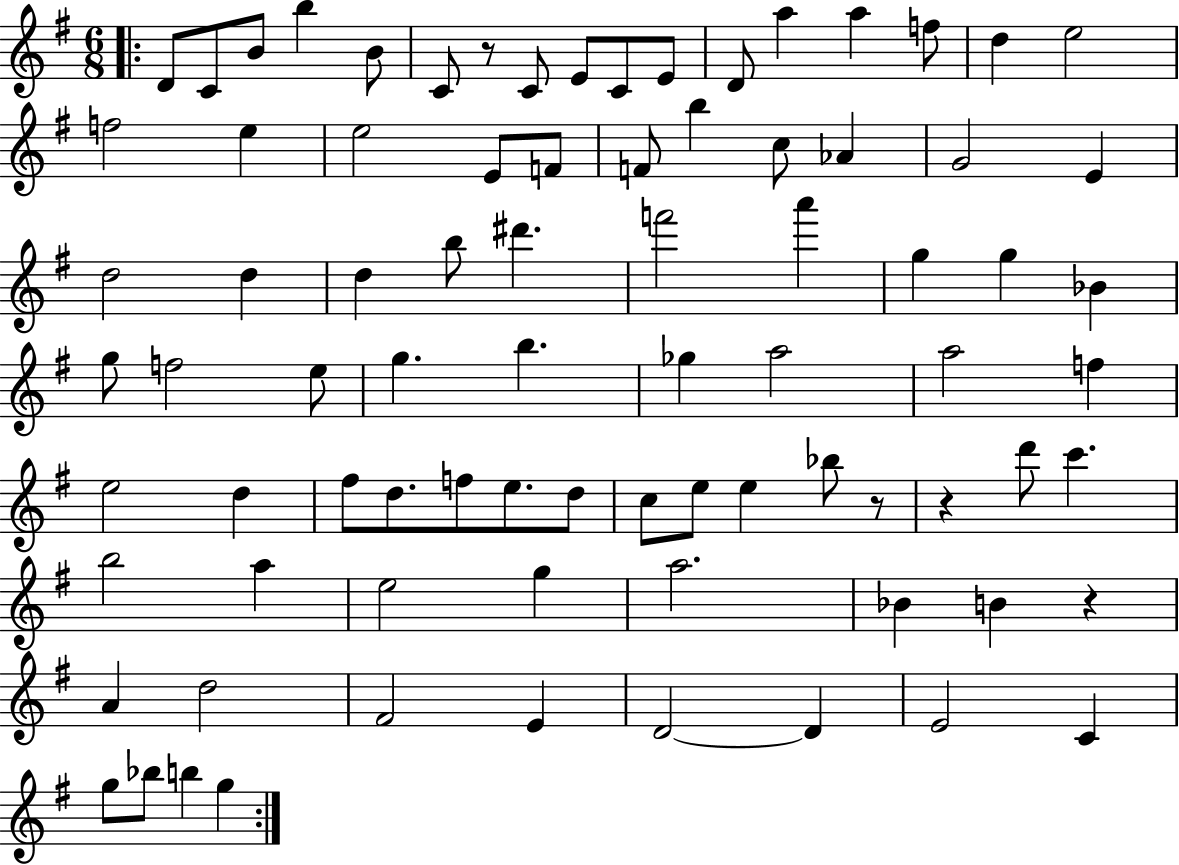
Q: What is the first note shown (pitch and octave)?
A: D4